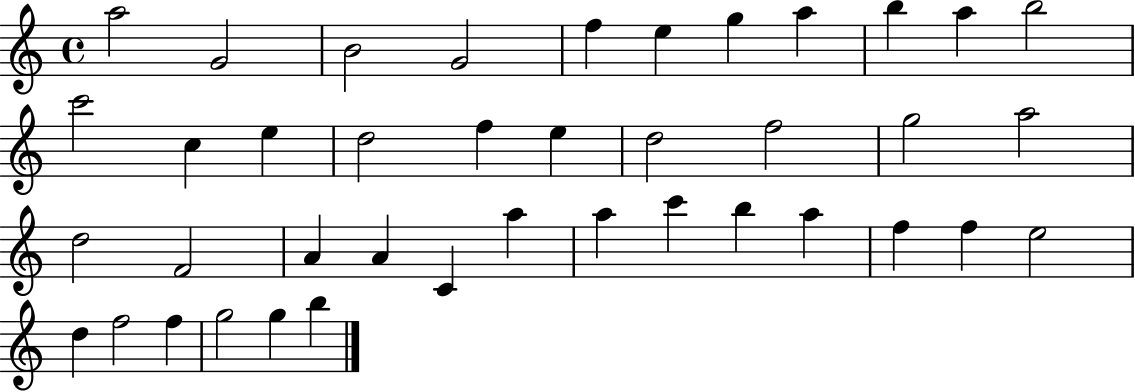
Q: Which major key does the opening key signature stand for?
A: C major